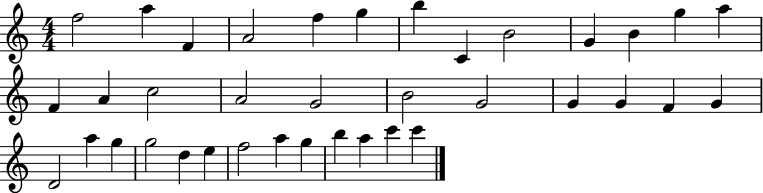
X:1
T:
M:4/4
L:1/8
K:C
f4 a2 F2 | A4 f2 g2 | b2 C2 B4 | G2 B2 g2 a2 |
F2 A2 c4 | A4 G4 | B4 G4 | G2 G2 F2 G2 |
D4 a2 g2 | g4 d2 e2 | f4 a2 g2 | b2 a2 c'2 c'2 |]